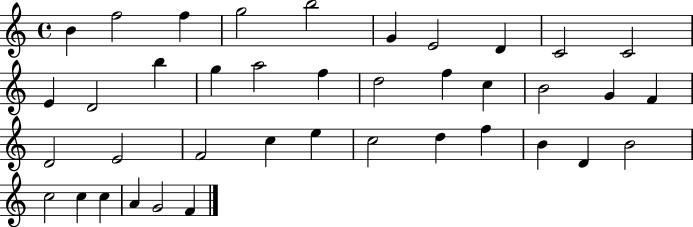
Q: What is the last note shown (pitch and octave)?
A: F4